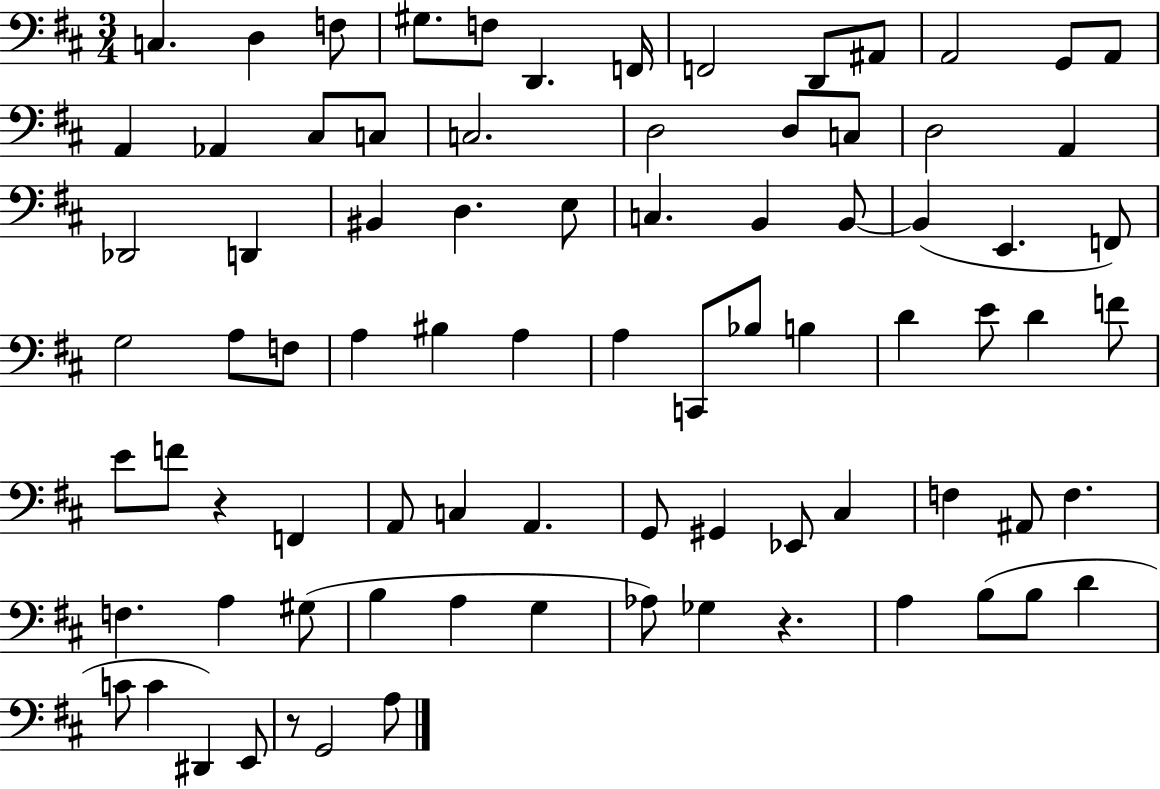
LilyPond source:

{
  \clef bass
  \numericTimeSignature
  \time 3/4
  \key d \major
  c4. d4 f8 | gis8. f8 d,4. f,16 | f,2 d,8 ais,8 | a,2 g,8 a,8 | \break a,4 aes,4 cis8 c8 | c2. | d2 d8 c8 | d2 a,4 | \break des,2 d,4 | bis,4 d4. e8 | c4. b,4 b,8~ | b,4( e,4. f,8) | \break g2 a8 f8 | a4 bis4 a4 | a4 c,8 bes8 b4 | d'4 e'8 d'4 f'8 | \break e'8 f'8 r4 f,4 | a,8 c4 a,4. | g,8 gis,4 ees,8 cis4 | f4 ais,8 f4. | \break f4. a4 gis8( | b4 a4 g4 | aes8) ges4 r4. | a4 b8( b8 d'4 | \break c'8 c'4 dis,4) e,8 | r8 g,2 a8 | \bar "|."
}